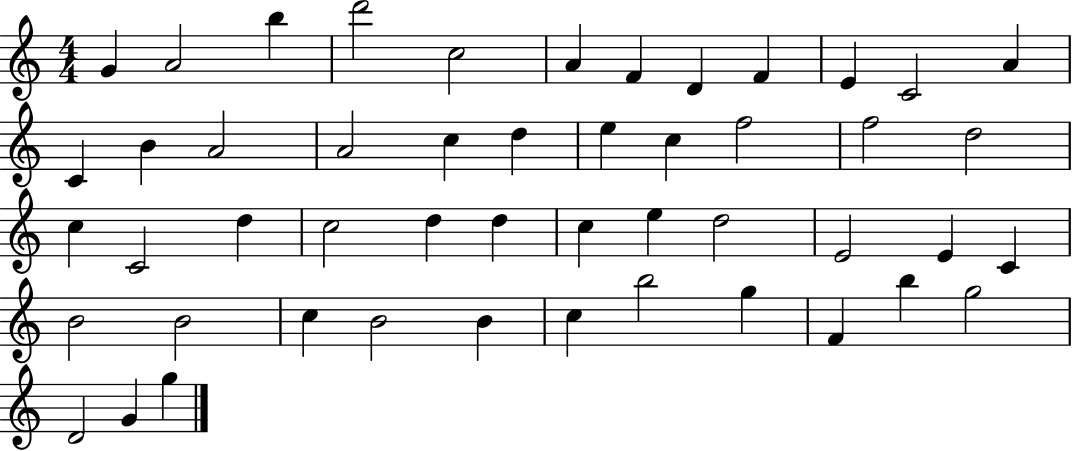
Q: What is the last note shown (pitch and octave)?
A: G5